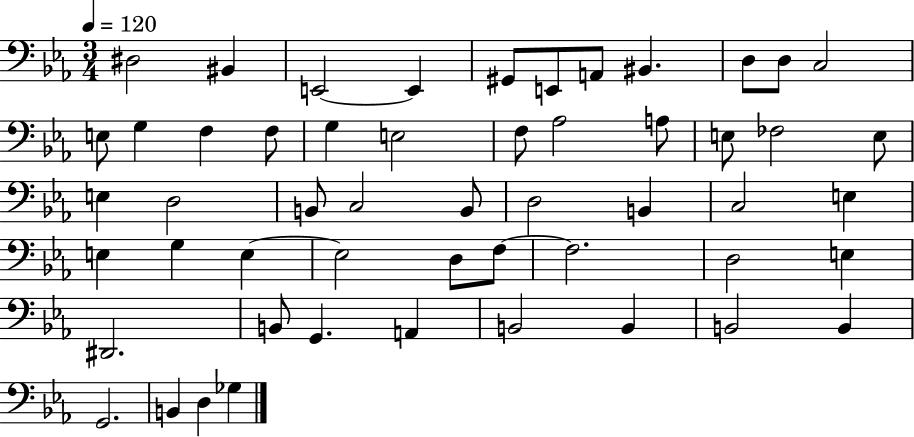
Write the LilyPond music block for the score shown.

{
  \clef bass
  \numericTimeSignature
  \time 3/4
  \key ees \major
  \tempo 4 = 120
  dis2 bis,4 | e,2~ e,4 | gis,8 e,8 a,8 bis,4. | d8 d8 c2 | \break e8 g4 f4 f8 | g4 e2 | f8 aes2 a8 | e8 fes2 e8 | \break e4 d2 | b,8 c2 b,8 | d2 b,4 | c2 e4 | \break e4 g4 e4~ | e2 d8 f8~ | f2. | d2 e4 | \break dis,2. | b,8 g,4. a,4 | b,2 b,4 | b,2 b,4 | \break g,2. | b,4 d4 ges4 | \bar "|."
}